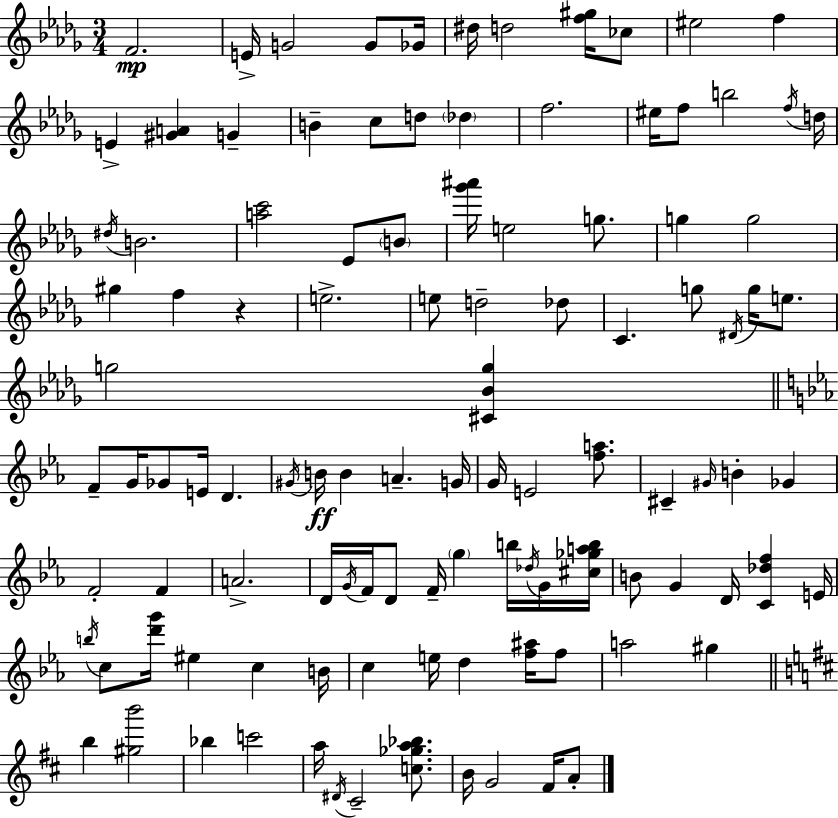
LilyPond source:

{
  \clef treble
  \numericTimeSignature
  \time 3/4
  \key bes \minor
  f'2.\mp | e'16-> g'2 g'8 ges'16 | dis''16 d''2 <f'' gis''>16 ces''8 | eis''2 f''4 | \break e'4-> <gis' a'>4 g'4-- | b'4-- c''8 d''8 \parenthesize des''4 | f''2. | eis''16 f''8 b''2 \acciaccatura { f''16 } d''16 | \break \acciaccatura { dis''16 } b'2. | <a'' c'''>2 ees'8 \parenthesize b'8 | <ges''' ais'''>16 e''2 g''8. | g''4 g''2 | \break gis''4 f''4 r4 | e''2.-> | e''8 d''2-- des''8 | c'4. g''8 \acciaccatura { dis'16 } g''16 e''8. | \break g''2 <cis' bes' g''>4 | \bar "||" \break \key c \minor f'8-- g'16 ges'8 e'16 d'4. | \acciaccatura { gis'16 } b'16\ff b'4 a'4.-- g'16 | g'16 e'2 <f'' a''>8. | cis'4-- \grace { gis'16 } b'4-. ges'4 | \break f'2-. f'4 | a'2.-> | d'16 \acciaccatura { g'16 } f'16 d'8 f'16-- \parenthesize g''4 b''16 \acciaccatura { des''16 } g'16 <cis'' ges'' a'' b''>16 | b'8 g'4 d'16 <c' des'' f''>4 e'16 | \break \acciaccatura { b''16 } c''8 <d''' g'''>16 eis''4 c''4 b'16 | c''4 e''16 d''4 <f'' ais''>16 f''8 | a''2 gis''4 | \bar "||" \break \key d \major b''4 <gis'' b'''>2 | bes''4 c'''2 | a''16 \acciaccatura { dis'16 } cis'2-- <c'' ges'' a'' bes''>8. | b'16 g'2 fis'16 a'8-. | \break \bar "|."
}